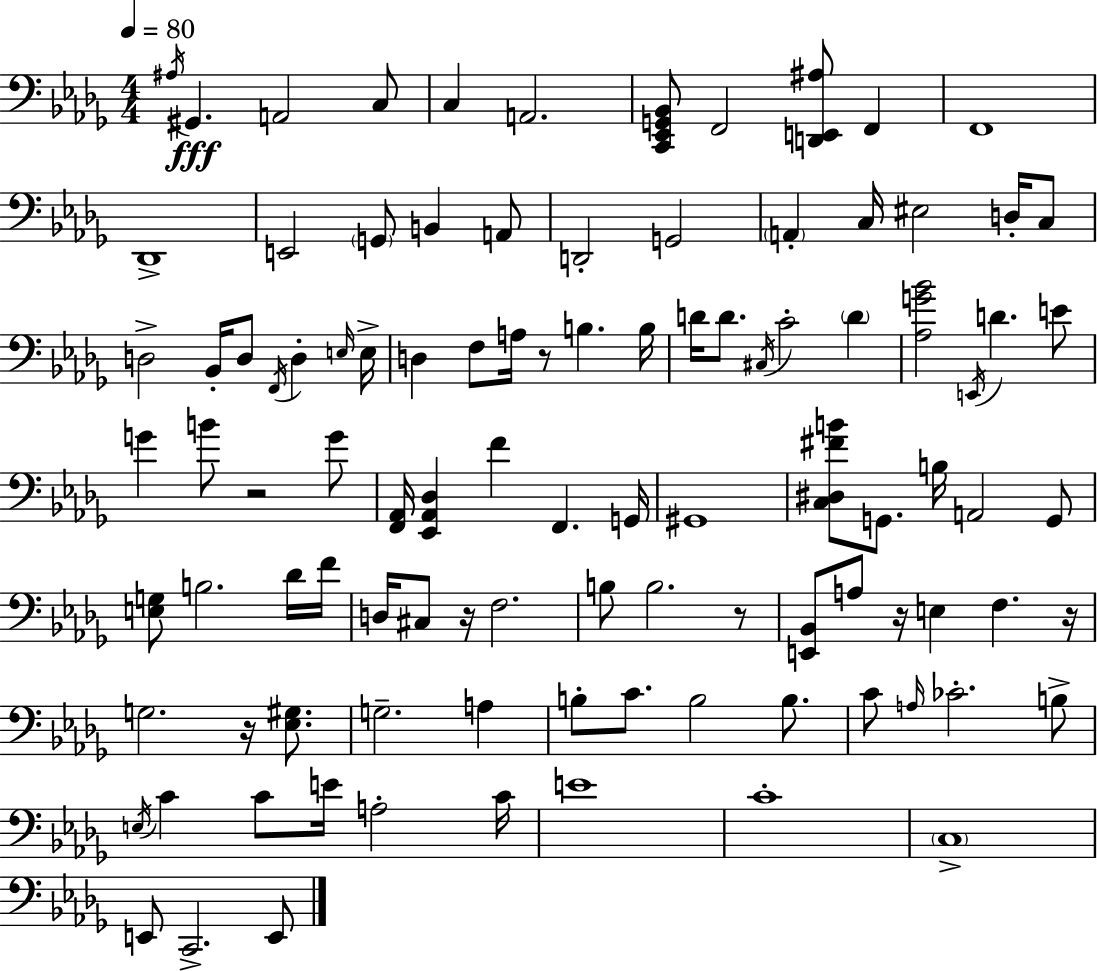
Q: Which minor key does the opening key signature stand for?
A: Bb minor